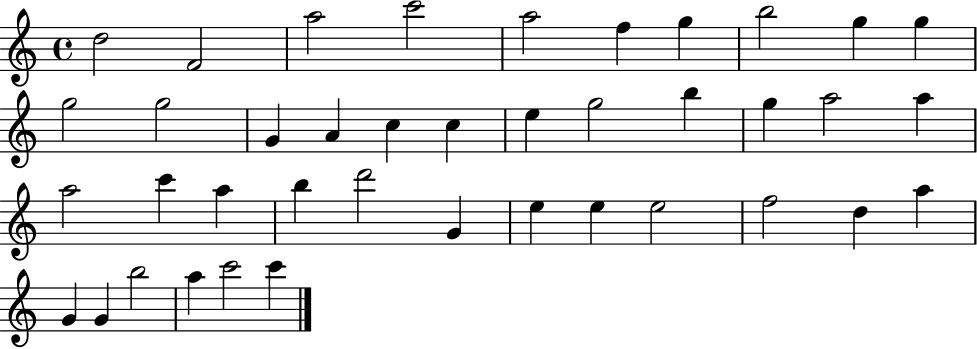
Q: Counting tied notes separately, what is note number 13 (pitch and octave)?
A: G4